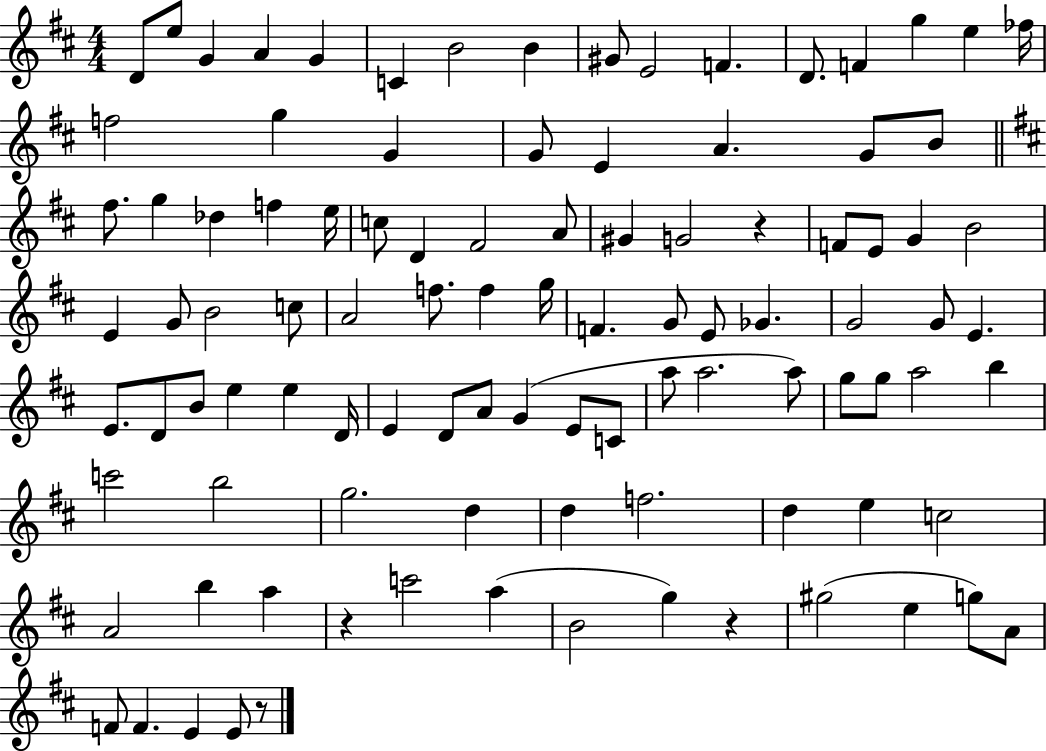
{
  \clef treble
  \numericTimeSignature
  \time 4/4
  \key d \major
  d'8 e''8 g'4 a'4 g'4 | c'4 b'2 b'4 | gis'8 e'2 f'4. | d'8. f'4 g''4 e''4 fes''16 | \break f''2 g''4 g'4 | g'8 e'4 a'4. g'8 b'8 | \bar "||" \break \key d \major fis''8. g''4 des''4 f''4 e''16 | c''8 d'4 fis'2 a'8 | gis'4 g'2 r4 | f'8 e'8 g'4 b'2 | \break e'4 g'8 b'2 c''8 | a'2 f''8. f''4 g''16 | f'4. g'8 e'8 ges'4. | g'2 g'8 e'4. | \break e'8. d'8 b'8 e''4 e''4 d'16 | e'4 d'8 a'8 g'4( e'8 c'8 | a''8 a''2. a''8) | g''8 g''8 a''2 b''4 | \break c'''2 b''2 | g''2. d''4 | d''4 f''2. | d''4 e''4 c''2 | \break a'2 b''4 a''4 | r4 c'''2 a''4( | b'2 g''4) r4 | gis''2( e''4 g''8) a'8 | \break f'8 f'4. e'4 e'8 r8 | \bar "|."
}